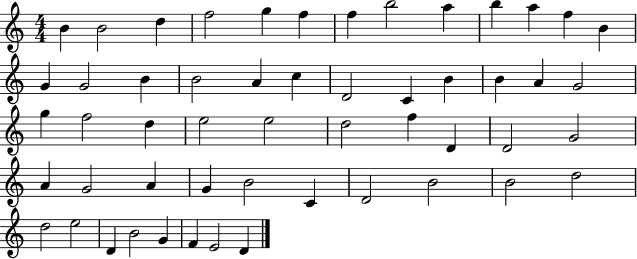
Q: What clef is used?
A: treble